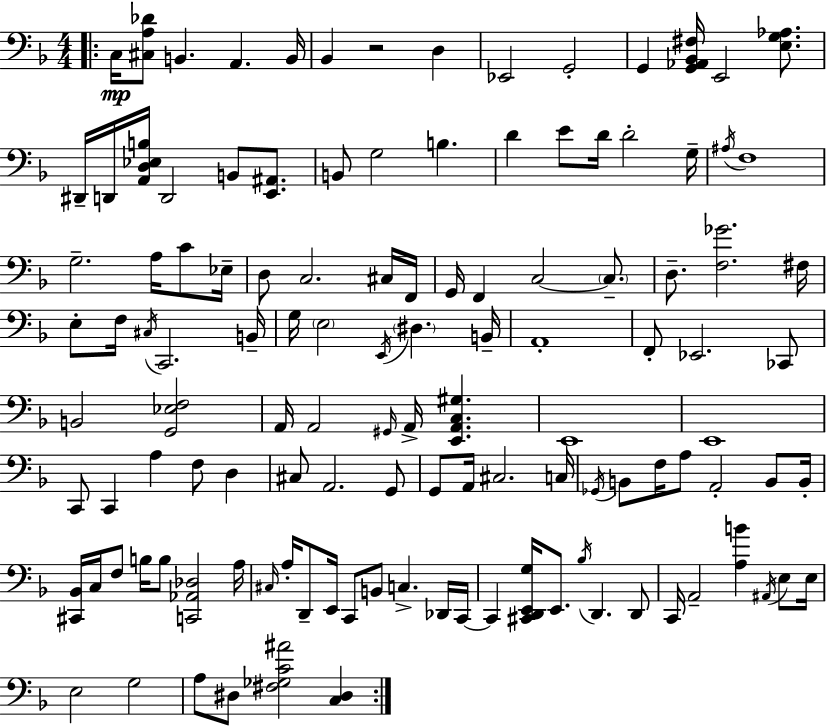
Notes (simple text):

C3/s [C#3,A3,Db4]/e B2/q. A2/q. B2/s Bb2/q R/h D3/q Eb2/h G2/h G2/q [G2,Ab2,Bb2,F#3]/s E2/h [E3,G3,Ab3]/e. D#2/s D2/s [A2,D3,Eb3,B3]/s D2/h B2/e [E2,A#2]/e. B2/e G3/h B3/q. D4/q E4/e D4/s D4/h G3/s {A#3/s} F3/w G3/h. A3/s C4/e Eb3/s D3/e C3/h. C#3/s F2/s G2/s F2/q C3/h C3/e. D3/e. [F3,Gb4]/h. F#3/s E3/e F3/s {C#3/s} C2/h. B2/s G3/s E3/h {E2/s} D#3/q. B2/s A2/w F2/e Eb2/h. Cb2/e B2/h [G2,Eb3,F3]/h A2/s A2/h {G#2/s} A2/s [E2,A2,C3,G#3]/q. E2/w E2/w C2/e C2/q A3/q F3/e D3/q C#3/e A2/h. G2/e G2/e A2/s C#3/h. C3/s {Gb2/s} B2/e F3/s A3/e A2/h B2/e B2/s [C#2,Bb2]/s C3/s F3/e B3/s B3/e [C2,Ab2,Db3]/h A3/s {C#3/s} A3/s D2/e E2/s C2/e B2/e C3/q. Db2/s C2/s C2/q [C#2,D2,E2,G3]/s E2/e. {Bb3/s} D2/q. D2/e C2/s A2/h [A3,B4]/q {A#2/s} E3/e E3/s E3/h G3/h A3/e D#3/e [F#3,Gb3,C4,A#4]/h [C3,D#3]/q